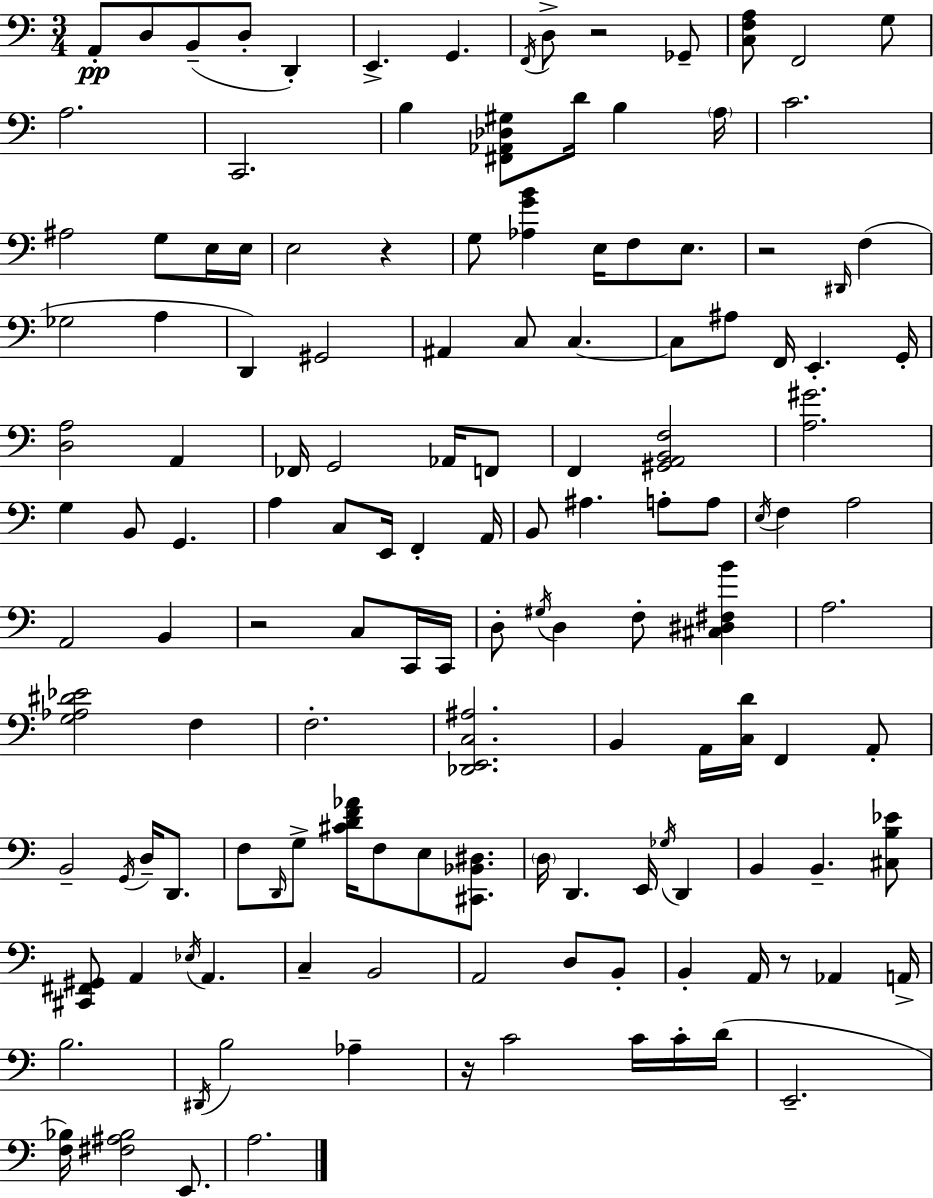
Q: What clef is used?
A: bass